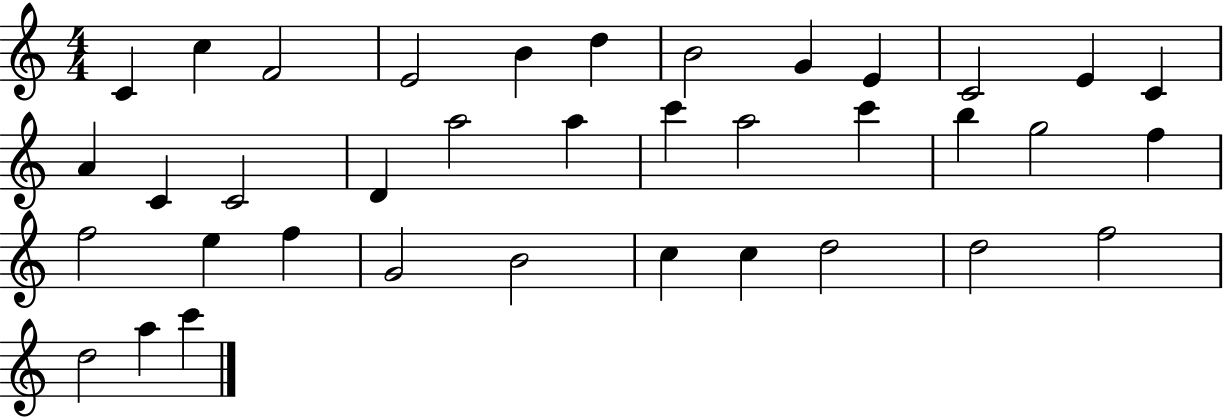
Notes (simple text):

C4/q C5/q F4/h E4/h B4/q D5/q B4/h G4/q E4/q C4/h E4/q C4/q A4/q C4/q C4/h D4/q A5/h A5/q C6/q A5/h C6/q B5/q G5/h F5/q F5/h E5/q F5/q G4/h B4/h C5/q C5/q D5/h D5/h F5/h D5/h A5/q C6/q